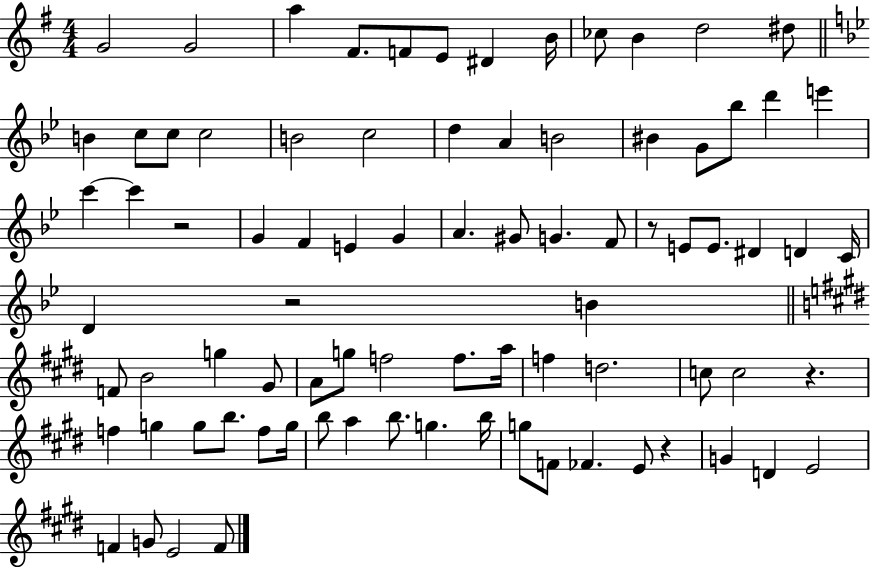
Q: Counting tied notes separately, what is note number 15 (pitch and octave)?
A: C5